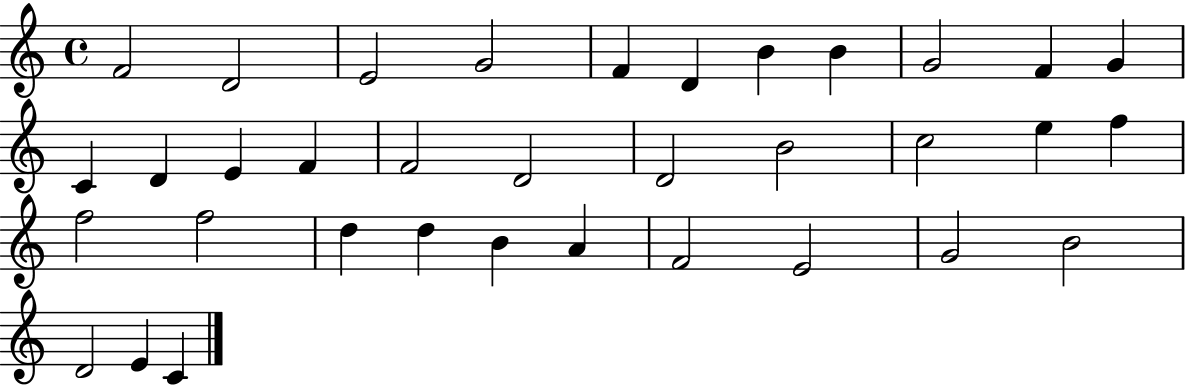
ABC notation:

X:1
T:
M:C
L:1/8
K:C
F4 D4 | E4 G4 | F2 D2 B2 B2 | G4 F2 G2 |
C2 D2 E2 F2 | F4 D4 | D4 B4 | c4 e2 f2 |
f4 f4 | d2 d2 B2 A2 | F4 E4 | G4 B4 |
D4 E2 C2 |]